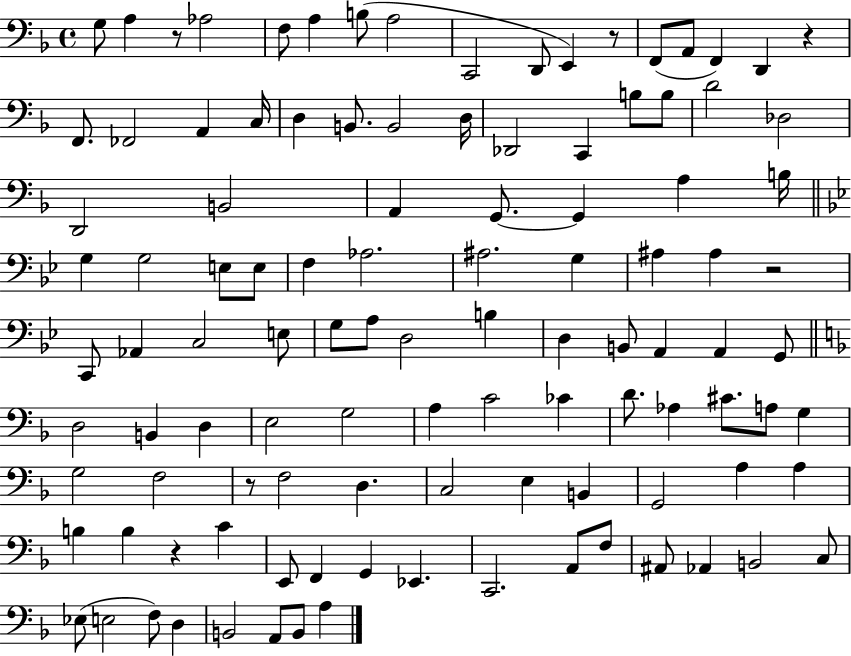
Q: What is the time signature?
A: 4/4